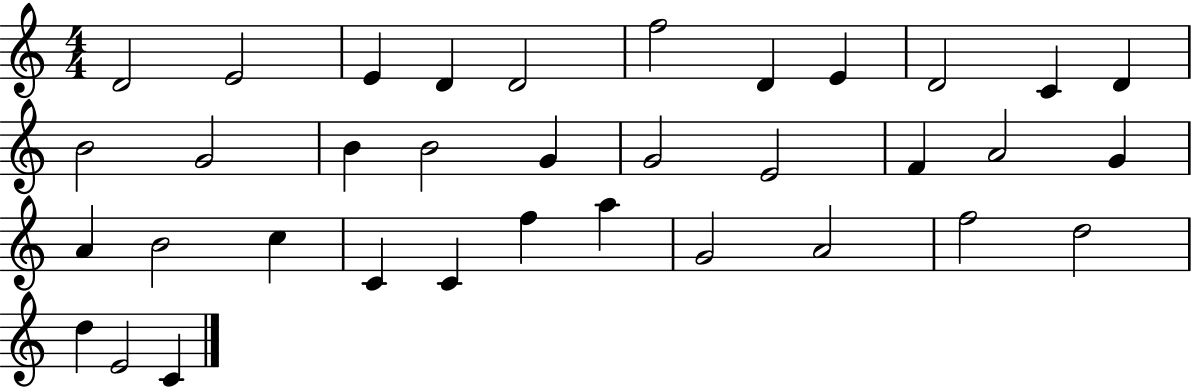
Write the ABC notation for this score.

X:1
T:
M:4/4
L:1/8
K:C
D4 E4 | E2 D2 D4 | f4 D2 E2 | D4 C2 D2 |
B4 G4 | B2 B4 G2 | G4 E4 | F2 A4 G2 |
A2 B4 c2 | C2 C2 f2 a2 | G4 A4 | f4 d4 |
d2 E4 C2 |]